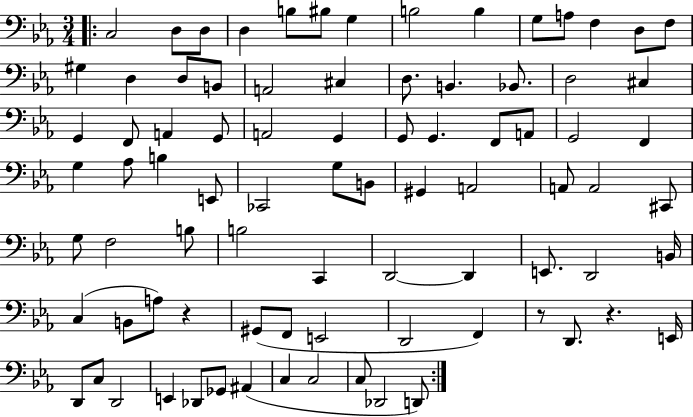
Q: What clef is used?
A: bass